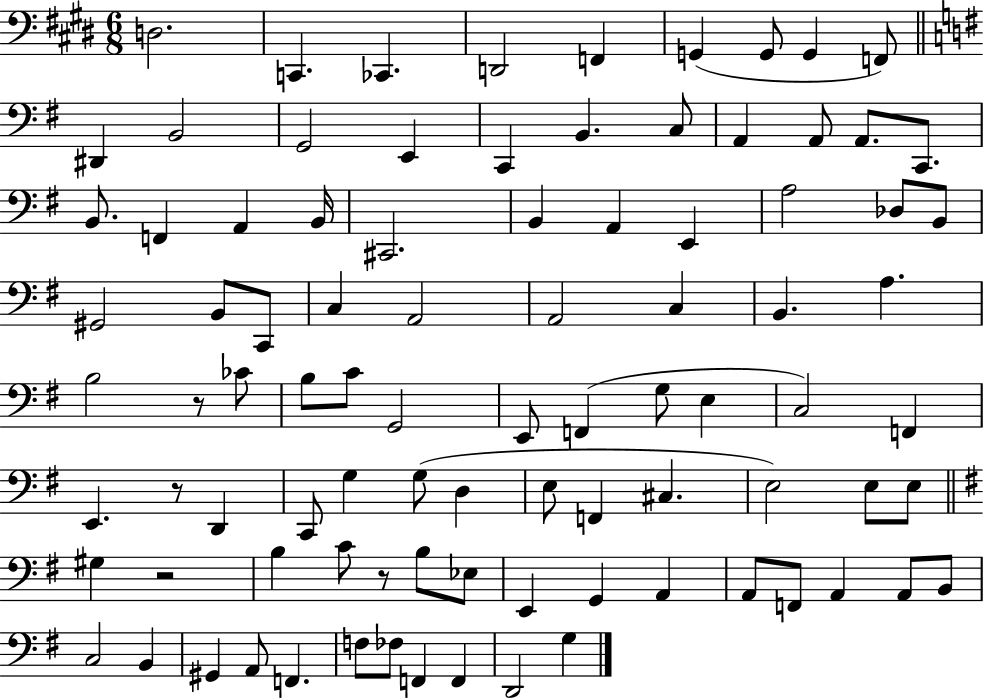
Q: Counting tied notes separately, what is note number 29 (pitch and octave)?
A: A3